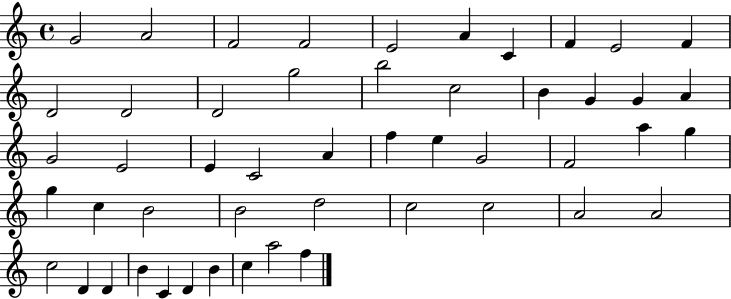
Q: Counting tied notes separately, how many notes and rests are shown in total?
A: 50